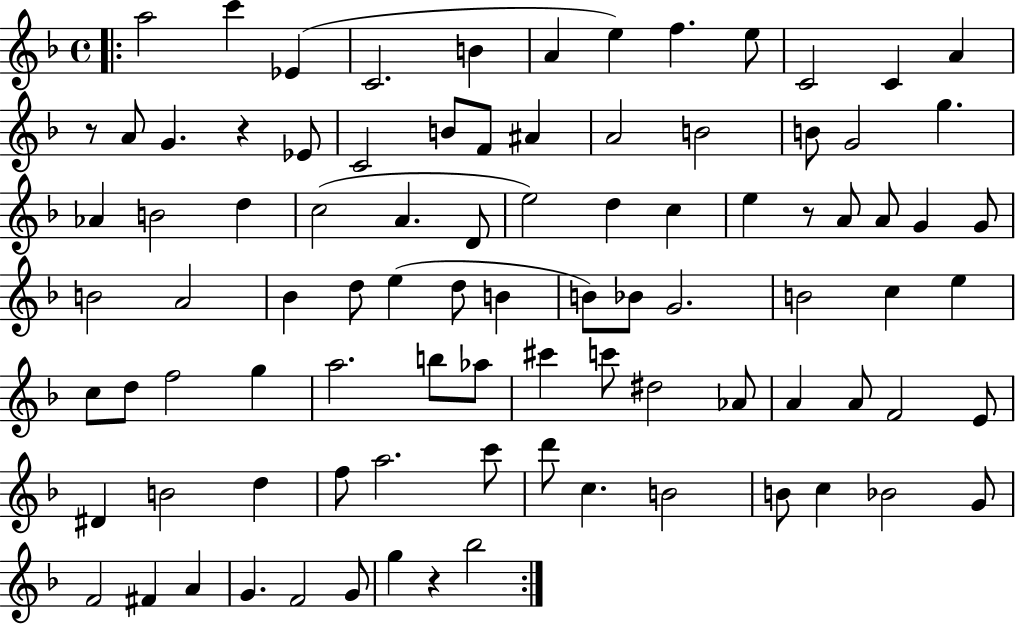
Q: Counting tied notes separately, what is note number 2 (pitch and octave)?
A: C6